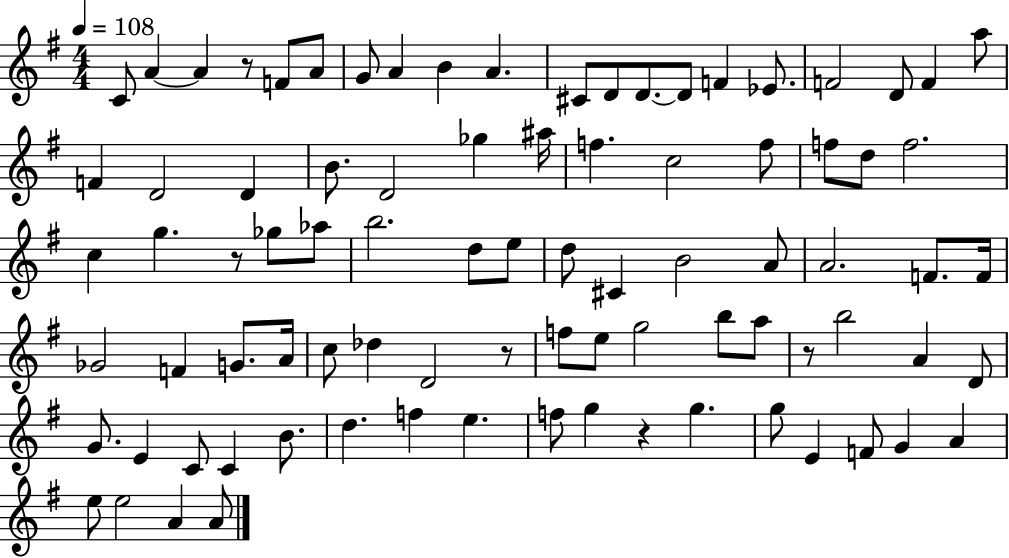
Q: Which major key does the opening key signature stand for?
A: G major